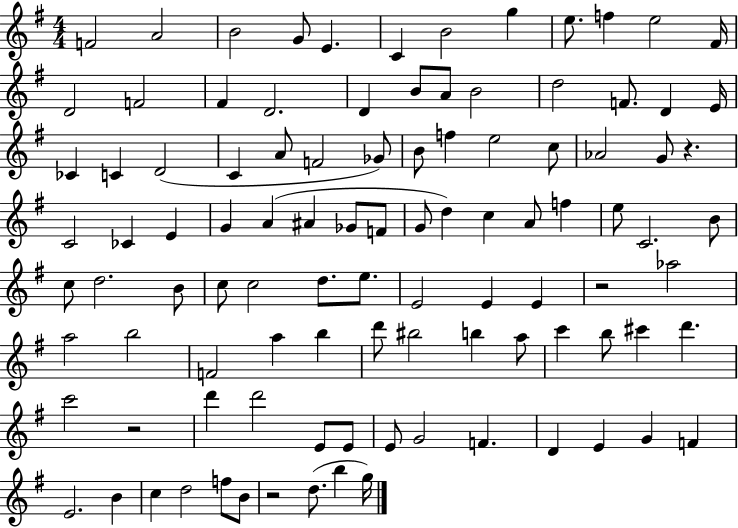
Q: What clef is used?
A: treble